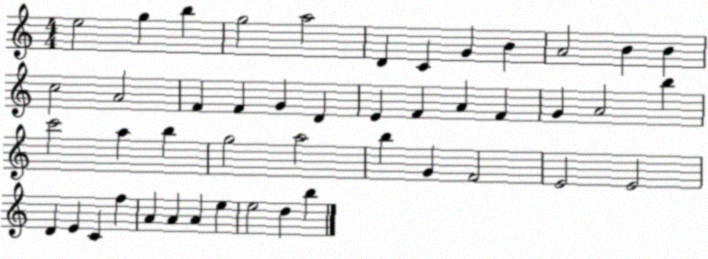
X:1
T:
M:4/4
L:1/8
K:C
e4 g2 b2 | g4 a4 | D2 C2 G2 B2 | A4 B2 B2 |
c4 A4 | F2 F2 G2 D2 | E2 F2 A2 F2 | G2 A4 b2 |
c'4 a2 b2 | g4 a4 | b2 G2 F4 | E4 E4 |
D2 E2 C2 f2 | A2 A2 A2 e2 | e4 d2 b2 |]